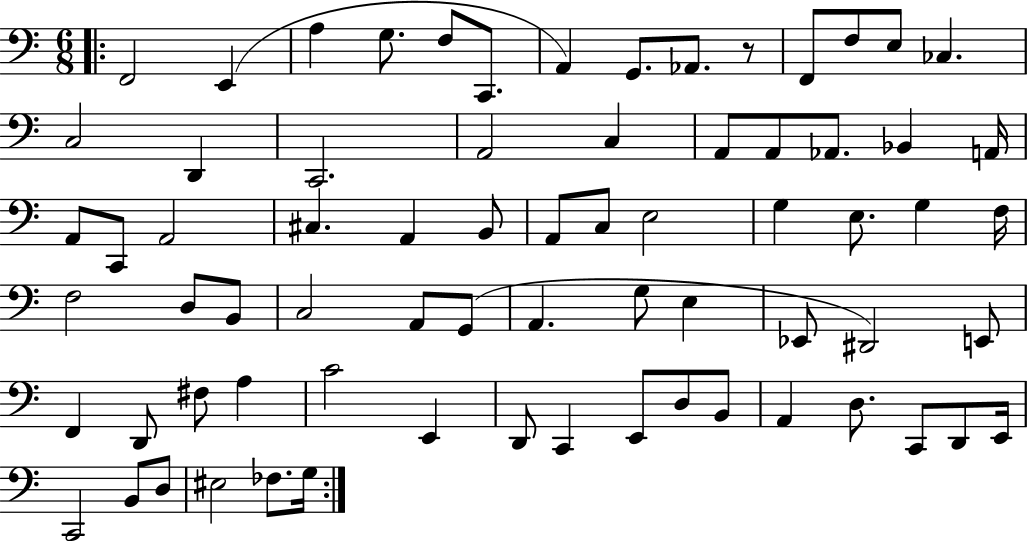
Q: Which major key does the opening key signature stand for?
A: C major